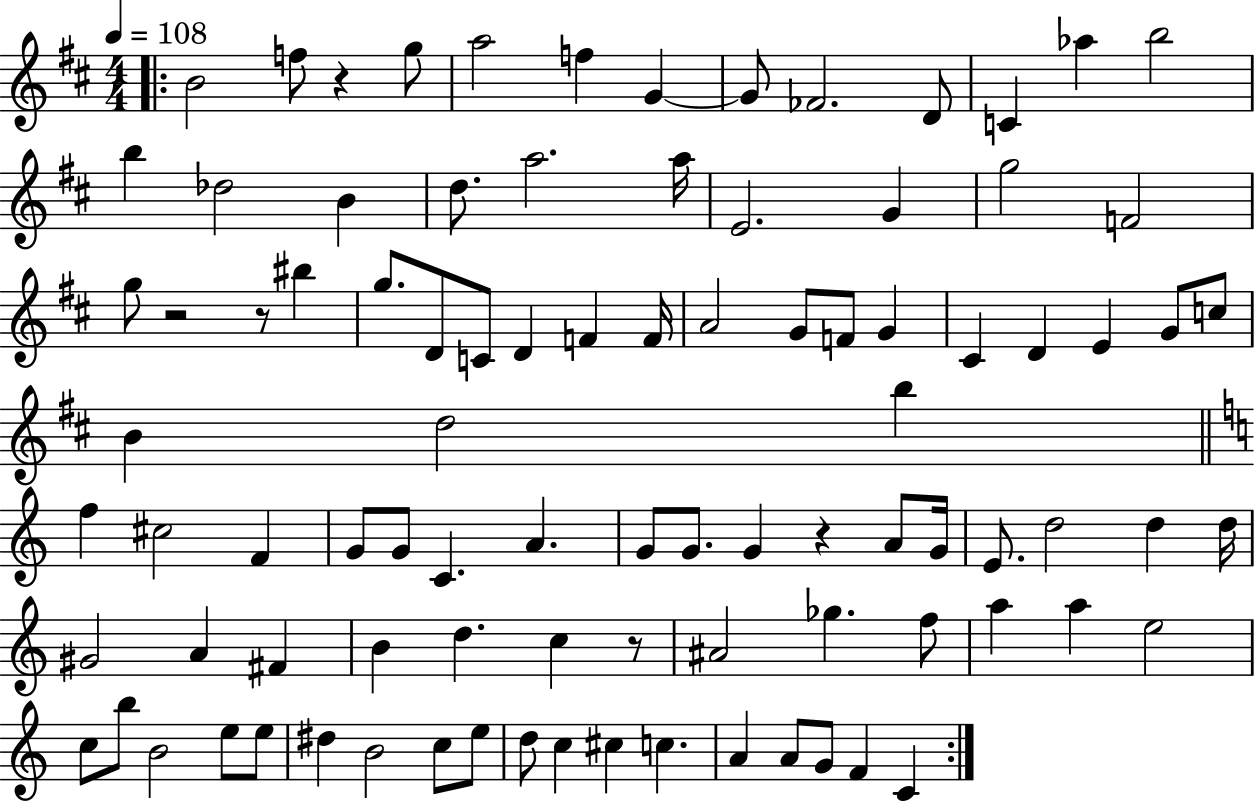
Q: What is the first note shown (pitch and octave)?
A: B4